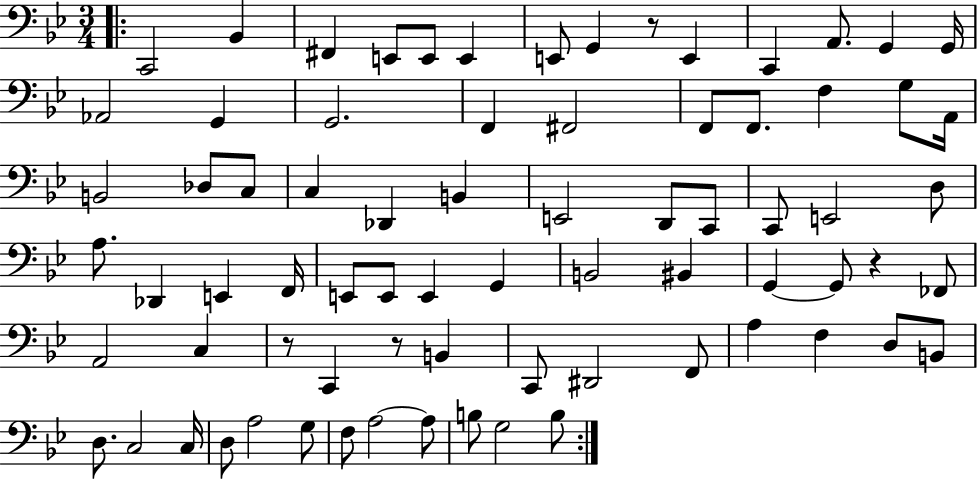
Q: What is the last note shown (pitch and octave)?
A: B3